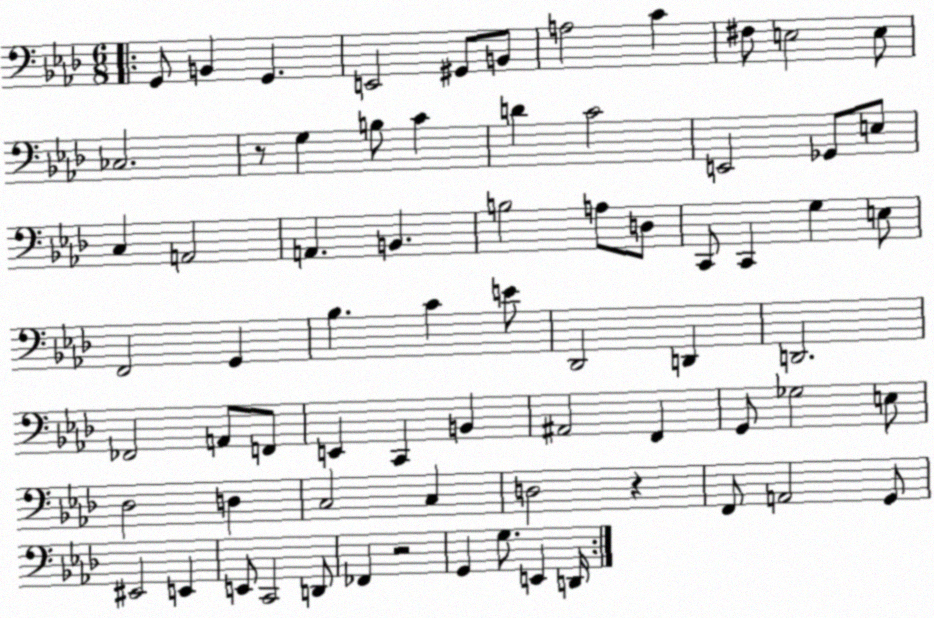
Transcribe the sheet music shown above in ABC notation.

X:1
T:
M:6/8
L:1/8
K:Ab clef=bass
|: G,, =B,,2 G,,3 | =E,,4 ^G,, =B,, | =A,4 C2 | ^F, =E,4 =E, |
_C,6 | z G,2 =B, C2 | =D2 C4 | =E,,4 _G,, =E, |
C,2 =A,,4 | =A,,3 =B,,3 | =B,4 =A, =D, | C,, C,,2 G,2 =E, |
F,,4 G,,2 | B,3 C2 =E | D,,4 =D,,2 | =D,,6 |
_F,,4 =A,, =F,, | =E,,2 C,,2 =B,,2 | ^A,,4 F,,2 | G,, _G,4 =E, |
D,4 =D,2 | C,4 C,2 | =D,4 z2 | F,, =A,,4 G,, |
^E,,4 =E,,2 | =E,, C,,4 =D,, | _F,,2 z4 | G,,2 G,3/2 =E,,2 =D,,/2 :|